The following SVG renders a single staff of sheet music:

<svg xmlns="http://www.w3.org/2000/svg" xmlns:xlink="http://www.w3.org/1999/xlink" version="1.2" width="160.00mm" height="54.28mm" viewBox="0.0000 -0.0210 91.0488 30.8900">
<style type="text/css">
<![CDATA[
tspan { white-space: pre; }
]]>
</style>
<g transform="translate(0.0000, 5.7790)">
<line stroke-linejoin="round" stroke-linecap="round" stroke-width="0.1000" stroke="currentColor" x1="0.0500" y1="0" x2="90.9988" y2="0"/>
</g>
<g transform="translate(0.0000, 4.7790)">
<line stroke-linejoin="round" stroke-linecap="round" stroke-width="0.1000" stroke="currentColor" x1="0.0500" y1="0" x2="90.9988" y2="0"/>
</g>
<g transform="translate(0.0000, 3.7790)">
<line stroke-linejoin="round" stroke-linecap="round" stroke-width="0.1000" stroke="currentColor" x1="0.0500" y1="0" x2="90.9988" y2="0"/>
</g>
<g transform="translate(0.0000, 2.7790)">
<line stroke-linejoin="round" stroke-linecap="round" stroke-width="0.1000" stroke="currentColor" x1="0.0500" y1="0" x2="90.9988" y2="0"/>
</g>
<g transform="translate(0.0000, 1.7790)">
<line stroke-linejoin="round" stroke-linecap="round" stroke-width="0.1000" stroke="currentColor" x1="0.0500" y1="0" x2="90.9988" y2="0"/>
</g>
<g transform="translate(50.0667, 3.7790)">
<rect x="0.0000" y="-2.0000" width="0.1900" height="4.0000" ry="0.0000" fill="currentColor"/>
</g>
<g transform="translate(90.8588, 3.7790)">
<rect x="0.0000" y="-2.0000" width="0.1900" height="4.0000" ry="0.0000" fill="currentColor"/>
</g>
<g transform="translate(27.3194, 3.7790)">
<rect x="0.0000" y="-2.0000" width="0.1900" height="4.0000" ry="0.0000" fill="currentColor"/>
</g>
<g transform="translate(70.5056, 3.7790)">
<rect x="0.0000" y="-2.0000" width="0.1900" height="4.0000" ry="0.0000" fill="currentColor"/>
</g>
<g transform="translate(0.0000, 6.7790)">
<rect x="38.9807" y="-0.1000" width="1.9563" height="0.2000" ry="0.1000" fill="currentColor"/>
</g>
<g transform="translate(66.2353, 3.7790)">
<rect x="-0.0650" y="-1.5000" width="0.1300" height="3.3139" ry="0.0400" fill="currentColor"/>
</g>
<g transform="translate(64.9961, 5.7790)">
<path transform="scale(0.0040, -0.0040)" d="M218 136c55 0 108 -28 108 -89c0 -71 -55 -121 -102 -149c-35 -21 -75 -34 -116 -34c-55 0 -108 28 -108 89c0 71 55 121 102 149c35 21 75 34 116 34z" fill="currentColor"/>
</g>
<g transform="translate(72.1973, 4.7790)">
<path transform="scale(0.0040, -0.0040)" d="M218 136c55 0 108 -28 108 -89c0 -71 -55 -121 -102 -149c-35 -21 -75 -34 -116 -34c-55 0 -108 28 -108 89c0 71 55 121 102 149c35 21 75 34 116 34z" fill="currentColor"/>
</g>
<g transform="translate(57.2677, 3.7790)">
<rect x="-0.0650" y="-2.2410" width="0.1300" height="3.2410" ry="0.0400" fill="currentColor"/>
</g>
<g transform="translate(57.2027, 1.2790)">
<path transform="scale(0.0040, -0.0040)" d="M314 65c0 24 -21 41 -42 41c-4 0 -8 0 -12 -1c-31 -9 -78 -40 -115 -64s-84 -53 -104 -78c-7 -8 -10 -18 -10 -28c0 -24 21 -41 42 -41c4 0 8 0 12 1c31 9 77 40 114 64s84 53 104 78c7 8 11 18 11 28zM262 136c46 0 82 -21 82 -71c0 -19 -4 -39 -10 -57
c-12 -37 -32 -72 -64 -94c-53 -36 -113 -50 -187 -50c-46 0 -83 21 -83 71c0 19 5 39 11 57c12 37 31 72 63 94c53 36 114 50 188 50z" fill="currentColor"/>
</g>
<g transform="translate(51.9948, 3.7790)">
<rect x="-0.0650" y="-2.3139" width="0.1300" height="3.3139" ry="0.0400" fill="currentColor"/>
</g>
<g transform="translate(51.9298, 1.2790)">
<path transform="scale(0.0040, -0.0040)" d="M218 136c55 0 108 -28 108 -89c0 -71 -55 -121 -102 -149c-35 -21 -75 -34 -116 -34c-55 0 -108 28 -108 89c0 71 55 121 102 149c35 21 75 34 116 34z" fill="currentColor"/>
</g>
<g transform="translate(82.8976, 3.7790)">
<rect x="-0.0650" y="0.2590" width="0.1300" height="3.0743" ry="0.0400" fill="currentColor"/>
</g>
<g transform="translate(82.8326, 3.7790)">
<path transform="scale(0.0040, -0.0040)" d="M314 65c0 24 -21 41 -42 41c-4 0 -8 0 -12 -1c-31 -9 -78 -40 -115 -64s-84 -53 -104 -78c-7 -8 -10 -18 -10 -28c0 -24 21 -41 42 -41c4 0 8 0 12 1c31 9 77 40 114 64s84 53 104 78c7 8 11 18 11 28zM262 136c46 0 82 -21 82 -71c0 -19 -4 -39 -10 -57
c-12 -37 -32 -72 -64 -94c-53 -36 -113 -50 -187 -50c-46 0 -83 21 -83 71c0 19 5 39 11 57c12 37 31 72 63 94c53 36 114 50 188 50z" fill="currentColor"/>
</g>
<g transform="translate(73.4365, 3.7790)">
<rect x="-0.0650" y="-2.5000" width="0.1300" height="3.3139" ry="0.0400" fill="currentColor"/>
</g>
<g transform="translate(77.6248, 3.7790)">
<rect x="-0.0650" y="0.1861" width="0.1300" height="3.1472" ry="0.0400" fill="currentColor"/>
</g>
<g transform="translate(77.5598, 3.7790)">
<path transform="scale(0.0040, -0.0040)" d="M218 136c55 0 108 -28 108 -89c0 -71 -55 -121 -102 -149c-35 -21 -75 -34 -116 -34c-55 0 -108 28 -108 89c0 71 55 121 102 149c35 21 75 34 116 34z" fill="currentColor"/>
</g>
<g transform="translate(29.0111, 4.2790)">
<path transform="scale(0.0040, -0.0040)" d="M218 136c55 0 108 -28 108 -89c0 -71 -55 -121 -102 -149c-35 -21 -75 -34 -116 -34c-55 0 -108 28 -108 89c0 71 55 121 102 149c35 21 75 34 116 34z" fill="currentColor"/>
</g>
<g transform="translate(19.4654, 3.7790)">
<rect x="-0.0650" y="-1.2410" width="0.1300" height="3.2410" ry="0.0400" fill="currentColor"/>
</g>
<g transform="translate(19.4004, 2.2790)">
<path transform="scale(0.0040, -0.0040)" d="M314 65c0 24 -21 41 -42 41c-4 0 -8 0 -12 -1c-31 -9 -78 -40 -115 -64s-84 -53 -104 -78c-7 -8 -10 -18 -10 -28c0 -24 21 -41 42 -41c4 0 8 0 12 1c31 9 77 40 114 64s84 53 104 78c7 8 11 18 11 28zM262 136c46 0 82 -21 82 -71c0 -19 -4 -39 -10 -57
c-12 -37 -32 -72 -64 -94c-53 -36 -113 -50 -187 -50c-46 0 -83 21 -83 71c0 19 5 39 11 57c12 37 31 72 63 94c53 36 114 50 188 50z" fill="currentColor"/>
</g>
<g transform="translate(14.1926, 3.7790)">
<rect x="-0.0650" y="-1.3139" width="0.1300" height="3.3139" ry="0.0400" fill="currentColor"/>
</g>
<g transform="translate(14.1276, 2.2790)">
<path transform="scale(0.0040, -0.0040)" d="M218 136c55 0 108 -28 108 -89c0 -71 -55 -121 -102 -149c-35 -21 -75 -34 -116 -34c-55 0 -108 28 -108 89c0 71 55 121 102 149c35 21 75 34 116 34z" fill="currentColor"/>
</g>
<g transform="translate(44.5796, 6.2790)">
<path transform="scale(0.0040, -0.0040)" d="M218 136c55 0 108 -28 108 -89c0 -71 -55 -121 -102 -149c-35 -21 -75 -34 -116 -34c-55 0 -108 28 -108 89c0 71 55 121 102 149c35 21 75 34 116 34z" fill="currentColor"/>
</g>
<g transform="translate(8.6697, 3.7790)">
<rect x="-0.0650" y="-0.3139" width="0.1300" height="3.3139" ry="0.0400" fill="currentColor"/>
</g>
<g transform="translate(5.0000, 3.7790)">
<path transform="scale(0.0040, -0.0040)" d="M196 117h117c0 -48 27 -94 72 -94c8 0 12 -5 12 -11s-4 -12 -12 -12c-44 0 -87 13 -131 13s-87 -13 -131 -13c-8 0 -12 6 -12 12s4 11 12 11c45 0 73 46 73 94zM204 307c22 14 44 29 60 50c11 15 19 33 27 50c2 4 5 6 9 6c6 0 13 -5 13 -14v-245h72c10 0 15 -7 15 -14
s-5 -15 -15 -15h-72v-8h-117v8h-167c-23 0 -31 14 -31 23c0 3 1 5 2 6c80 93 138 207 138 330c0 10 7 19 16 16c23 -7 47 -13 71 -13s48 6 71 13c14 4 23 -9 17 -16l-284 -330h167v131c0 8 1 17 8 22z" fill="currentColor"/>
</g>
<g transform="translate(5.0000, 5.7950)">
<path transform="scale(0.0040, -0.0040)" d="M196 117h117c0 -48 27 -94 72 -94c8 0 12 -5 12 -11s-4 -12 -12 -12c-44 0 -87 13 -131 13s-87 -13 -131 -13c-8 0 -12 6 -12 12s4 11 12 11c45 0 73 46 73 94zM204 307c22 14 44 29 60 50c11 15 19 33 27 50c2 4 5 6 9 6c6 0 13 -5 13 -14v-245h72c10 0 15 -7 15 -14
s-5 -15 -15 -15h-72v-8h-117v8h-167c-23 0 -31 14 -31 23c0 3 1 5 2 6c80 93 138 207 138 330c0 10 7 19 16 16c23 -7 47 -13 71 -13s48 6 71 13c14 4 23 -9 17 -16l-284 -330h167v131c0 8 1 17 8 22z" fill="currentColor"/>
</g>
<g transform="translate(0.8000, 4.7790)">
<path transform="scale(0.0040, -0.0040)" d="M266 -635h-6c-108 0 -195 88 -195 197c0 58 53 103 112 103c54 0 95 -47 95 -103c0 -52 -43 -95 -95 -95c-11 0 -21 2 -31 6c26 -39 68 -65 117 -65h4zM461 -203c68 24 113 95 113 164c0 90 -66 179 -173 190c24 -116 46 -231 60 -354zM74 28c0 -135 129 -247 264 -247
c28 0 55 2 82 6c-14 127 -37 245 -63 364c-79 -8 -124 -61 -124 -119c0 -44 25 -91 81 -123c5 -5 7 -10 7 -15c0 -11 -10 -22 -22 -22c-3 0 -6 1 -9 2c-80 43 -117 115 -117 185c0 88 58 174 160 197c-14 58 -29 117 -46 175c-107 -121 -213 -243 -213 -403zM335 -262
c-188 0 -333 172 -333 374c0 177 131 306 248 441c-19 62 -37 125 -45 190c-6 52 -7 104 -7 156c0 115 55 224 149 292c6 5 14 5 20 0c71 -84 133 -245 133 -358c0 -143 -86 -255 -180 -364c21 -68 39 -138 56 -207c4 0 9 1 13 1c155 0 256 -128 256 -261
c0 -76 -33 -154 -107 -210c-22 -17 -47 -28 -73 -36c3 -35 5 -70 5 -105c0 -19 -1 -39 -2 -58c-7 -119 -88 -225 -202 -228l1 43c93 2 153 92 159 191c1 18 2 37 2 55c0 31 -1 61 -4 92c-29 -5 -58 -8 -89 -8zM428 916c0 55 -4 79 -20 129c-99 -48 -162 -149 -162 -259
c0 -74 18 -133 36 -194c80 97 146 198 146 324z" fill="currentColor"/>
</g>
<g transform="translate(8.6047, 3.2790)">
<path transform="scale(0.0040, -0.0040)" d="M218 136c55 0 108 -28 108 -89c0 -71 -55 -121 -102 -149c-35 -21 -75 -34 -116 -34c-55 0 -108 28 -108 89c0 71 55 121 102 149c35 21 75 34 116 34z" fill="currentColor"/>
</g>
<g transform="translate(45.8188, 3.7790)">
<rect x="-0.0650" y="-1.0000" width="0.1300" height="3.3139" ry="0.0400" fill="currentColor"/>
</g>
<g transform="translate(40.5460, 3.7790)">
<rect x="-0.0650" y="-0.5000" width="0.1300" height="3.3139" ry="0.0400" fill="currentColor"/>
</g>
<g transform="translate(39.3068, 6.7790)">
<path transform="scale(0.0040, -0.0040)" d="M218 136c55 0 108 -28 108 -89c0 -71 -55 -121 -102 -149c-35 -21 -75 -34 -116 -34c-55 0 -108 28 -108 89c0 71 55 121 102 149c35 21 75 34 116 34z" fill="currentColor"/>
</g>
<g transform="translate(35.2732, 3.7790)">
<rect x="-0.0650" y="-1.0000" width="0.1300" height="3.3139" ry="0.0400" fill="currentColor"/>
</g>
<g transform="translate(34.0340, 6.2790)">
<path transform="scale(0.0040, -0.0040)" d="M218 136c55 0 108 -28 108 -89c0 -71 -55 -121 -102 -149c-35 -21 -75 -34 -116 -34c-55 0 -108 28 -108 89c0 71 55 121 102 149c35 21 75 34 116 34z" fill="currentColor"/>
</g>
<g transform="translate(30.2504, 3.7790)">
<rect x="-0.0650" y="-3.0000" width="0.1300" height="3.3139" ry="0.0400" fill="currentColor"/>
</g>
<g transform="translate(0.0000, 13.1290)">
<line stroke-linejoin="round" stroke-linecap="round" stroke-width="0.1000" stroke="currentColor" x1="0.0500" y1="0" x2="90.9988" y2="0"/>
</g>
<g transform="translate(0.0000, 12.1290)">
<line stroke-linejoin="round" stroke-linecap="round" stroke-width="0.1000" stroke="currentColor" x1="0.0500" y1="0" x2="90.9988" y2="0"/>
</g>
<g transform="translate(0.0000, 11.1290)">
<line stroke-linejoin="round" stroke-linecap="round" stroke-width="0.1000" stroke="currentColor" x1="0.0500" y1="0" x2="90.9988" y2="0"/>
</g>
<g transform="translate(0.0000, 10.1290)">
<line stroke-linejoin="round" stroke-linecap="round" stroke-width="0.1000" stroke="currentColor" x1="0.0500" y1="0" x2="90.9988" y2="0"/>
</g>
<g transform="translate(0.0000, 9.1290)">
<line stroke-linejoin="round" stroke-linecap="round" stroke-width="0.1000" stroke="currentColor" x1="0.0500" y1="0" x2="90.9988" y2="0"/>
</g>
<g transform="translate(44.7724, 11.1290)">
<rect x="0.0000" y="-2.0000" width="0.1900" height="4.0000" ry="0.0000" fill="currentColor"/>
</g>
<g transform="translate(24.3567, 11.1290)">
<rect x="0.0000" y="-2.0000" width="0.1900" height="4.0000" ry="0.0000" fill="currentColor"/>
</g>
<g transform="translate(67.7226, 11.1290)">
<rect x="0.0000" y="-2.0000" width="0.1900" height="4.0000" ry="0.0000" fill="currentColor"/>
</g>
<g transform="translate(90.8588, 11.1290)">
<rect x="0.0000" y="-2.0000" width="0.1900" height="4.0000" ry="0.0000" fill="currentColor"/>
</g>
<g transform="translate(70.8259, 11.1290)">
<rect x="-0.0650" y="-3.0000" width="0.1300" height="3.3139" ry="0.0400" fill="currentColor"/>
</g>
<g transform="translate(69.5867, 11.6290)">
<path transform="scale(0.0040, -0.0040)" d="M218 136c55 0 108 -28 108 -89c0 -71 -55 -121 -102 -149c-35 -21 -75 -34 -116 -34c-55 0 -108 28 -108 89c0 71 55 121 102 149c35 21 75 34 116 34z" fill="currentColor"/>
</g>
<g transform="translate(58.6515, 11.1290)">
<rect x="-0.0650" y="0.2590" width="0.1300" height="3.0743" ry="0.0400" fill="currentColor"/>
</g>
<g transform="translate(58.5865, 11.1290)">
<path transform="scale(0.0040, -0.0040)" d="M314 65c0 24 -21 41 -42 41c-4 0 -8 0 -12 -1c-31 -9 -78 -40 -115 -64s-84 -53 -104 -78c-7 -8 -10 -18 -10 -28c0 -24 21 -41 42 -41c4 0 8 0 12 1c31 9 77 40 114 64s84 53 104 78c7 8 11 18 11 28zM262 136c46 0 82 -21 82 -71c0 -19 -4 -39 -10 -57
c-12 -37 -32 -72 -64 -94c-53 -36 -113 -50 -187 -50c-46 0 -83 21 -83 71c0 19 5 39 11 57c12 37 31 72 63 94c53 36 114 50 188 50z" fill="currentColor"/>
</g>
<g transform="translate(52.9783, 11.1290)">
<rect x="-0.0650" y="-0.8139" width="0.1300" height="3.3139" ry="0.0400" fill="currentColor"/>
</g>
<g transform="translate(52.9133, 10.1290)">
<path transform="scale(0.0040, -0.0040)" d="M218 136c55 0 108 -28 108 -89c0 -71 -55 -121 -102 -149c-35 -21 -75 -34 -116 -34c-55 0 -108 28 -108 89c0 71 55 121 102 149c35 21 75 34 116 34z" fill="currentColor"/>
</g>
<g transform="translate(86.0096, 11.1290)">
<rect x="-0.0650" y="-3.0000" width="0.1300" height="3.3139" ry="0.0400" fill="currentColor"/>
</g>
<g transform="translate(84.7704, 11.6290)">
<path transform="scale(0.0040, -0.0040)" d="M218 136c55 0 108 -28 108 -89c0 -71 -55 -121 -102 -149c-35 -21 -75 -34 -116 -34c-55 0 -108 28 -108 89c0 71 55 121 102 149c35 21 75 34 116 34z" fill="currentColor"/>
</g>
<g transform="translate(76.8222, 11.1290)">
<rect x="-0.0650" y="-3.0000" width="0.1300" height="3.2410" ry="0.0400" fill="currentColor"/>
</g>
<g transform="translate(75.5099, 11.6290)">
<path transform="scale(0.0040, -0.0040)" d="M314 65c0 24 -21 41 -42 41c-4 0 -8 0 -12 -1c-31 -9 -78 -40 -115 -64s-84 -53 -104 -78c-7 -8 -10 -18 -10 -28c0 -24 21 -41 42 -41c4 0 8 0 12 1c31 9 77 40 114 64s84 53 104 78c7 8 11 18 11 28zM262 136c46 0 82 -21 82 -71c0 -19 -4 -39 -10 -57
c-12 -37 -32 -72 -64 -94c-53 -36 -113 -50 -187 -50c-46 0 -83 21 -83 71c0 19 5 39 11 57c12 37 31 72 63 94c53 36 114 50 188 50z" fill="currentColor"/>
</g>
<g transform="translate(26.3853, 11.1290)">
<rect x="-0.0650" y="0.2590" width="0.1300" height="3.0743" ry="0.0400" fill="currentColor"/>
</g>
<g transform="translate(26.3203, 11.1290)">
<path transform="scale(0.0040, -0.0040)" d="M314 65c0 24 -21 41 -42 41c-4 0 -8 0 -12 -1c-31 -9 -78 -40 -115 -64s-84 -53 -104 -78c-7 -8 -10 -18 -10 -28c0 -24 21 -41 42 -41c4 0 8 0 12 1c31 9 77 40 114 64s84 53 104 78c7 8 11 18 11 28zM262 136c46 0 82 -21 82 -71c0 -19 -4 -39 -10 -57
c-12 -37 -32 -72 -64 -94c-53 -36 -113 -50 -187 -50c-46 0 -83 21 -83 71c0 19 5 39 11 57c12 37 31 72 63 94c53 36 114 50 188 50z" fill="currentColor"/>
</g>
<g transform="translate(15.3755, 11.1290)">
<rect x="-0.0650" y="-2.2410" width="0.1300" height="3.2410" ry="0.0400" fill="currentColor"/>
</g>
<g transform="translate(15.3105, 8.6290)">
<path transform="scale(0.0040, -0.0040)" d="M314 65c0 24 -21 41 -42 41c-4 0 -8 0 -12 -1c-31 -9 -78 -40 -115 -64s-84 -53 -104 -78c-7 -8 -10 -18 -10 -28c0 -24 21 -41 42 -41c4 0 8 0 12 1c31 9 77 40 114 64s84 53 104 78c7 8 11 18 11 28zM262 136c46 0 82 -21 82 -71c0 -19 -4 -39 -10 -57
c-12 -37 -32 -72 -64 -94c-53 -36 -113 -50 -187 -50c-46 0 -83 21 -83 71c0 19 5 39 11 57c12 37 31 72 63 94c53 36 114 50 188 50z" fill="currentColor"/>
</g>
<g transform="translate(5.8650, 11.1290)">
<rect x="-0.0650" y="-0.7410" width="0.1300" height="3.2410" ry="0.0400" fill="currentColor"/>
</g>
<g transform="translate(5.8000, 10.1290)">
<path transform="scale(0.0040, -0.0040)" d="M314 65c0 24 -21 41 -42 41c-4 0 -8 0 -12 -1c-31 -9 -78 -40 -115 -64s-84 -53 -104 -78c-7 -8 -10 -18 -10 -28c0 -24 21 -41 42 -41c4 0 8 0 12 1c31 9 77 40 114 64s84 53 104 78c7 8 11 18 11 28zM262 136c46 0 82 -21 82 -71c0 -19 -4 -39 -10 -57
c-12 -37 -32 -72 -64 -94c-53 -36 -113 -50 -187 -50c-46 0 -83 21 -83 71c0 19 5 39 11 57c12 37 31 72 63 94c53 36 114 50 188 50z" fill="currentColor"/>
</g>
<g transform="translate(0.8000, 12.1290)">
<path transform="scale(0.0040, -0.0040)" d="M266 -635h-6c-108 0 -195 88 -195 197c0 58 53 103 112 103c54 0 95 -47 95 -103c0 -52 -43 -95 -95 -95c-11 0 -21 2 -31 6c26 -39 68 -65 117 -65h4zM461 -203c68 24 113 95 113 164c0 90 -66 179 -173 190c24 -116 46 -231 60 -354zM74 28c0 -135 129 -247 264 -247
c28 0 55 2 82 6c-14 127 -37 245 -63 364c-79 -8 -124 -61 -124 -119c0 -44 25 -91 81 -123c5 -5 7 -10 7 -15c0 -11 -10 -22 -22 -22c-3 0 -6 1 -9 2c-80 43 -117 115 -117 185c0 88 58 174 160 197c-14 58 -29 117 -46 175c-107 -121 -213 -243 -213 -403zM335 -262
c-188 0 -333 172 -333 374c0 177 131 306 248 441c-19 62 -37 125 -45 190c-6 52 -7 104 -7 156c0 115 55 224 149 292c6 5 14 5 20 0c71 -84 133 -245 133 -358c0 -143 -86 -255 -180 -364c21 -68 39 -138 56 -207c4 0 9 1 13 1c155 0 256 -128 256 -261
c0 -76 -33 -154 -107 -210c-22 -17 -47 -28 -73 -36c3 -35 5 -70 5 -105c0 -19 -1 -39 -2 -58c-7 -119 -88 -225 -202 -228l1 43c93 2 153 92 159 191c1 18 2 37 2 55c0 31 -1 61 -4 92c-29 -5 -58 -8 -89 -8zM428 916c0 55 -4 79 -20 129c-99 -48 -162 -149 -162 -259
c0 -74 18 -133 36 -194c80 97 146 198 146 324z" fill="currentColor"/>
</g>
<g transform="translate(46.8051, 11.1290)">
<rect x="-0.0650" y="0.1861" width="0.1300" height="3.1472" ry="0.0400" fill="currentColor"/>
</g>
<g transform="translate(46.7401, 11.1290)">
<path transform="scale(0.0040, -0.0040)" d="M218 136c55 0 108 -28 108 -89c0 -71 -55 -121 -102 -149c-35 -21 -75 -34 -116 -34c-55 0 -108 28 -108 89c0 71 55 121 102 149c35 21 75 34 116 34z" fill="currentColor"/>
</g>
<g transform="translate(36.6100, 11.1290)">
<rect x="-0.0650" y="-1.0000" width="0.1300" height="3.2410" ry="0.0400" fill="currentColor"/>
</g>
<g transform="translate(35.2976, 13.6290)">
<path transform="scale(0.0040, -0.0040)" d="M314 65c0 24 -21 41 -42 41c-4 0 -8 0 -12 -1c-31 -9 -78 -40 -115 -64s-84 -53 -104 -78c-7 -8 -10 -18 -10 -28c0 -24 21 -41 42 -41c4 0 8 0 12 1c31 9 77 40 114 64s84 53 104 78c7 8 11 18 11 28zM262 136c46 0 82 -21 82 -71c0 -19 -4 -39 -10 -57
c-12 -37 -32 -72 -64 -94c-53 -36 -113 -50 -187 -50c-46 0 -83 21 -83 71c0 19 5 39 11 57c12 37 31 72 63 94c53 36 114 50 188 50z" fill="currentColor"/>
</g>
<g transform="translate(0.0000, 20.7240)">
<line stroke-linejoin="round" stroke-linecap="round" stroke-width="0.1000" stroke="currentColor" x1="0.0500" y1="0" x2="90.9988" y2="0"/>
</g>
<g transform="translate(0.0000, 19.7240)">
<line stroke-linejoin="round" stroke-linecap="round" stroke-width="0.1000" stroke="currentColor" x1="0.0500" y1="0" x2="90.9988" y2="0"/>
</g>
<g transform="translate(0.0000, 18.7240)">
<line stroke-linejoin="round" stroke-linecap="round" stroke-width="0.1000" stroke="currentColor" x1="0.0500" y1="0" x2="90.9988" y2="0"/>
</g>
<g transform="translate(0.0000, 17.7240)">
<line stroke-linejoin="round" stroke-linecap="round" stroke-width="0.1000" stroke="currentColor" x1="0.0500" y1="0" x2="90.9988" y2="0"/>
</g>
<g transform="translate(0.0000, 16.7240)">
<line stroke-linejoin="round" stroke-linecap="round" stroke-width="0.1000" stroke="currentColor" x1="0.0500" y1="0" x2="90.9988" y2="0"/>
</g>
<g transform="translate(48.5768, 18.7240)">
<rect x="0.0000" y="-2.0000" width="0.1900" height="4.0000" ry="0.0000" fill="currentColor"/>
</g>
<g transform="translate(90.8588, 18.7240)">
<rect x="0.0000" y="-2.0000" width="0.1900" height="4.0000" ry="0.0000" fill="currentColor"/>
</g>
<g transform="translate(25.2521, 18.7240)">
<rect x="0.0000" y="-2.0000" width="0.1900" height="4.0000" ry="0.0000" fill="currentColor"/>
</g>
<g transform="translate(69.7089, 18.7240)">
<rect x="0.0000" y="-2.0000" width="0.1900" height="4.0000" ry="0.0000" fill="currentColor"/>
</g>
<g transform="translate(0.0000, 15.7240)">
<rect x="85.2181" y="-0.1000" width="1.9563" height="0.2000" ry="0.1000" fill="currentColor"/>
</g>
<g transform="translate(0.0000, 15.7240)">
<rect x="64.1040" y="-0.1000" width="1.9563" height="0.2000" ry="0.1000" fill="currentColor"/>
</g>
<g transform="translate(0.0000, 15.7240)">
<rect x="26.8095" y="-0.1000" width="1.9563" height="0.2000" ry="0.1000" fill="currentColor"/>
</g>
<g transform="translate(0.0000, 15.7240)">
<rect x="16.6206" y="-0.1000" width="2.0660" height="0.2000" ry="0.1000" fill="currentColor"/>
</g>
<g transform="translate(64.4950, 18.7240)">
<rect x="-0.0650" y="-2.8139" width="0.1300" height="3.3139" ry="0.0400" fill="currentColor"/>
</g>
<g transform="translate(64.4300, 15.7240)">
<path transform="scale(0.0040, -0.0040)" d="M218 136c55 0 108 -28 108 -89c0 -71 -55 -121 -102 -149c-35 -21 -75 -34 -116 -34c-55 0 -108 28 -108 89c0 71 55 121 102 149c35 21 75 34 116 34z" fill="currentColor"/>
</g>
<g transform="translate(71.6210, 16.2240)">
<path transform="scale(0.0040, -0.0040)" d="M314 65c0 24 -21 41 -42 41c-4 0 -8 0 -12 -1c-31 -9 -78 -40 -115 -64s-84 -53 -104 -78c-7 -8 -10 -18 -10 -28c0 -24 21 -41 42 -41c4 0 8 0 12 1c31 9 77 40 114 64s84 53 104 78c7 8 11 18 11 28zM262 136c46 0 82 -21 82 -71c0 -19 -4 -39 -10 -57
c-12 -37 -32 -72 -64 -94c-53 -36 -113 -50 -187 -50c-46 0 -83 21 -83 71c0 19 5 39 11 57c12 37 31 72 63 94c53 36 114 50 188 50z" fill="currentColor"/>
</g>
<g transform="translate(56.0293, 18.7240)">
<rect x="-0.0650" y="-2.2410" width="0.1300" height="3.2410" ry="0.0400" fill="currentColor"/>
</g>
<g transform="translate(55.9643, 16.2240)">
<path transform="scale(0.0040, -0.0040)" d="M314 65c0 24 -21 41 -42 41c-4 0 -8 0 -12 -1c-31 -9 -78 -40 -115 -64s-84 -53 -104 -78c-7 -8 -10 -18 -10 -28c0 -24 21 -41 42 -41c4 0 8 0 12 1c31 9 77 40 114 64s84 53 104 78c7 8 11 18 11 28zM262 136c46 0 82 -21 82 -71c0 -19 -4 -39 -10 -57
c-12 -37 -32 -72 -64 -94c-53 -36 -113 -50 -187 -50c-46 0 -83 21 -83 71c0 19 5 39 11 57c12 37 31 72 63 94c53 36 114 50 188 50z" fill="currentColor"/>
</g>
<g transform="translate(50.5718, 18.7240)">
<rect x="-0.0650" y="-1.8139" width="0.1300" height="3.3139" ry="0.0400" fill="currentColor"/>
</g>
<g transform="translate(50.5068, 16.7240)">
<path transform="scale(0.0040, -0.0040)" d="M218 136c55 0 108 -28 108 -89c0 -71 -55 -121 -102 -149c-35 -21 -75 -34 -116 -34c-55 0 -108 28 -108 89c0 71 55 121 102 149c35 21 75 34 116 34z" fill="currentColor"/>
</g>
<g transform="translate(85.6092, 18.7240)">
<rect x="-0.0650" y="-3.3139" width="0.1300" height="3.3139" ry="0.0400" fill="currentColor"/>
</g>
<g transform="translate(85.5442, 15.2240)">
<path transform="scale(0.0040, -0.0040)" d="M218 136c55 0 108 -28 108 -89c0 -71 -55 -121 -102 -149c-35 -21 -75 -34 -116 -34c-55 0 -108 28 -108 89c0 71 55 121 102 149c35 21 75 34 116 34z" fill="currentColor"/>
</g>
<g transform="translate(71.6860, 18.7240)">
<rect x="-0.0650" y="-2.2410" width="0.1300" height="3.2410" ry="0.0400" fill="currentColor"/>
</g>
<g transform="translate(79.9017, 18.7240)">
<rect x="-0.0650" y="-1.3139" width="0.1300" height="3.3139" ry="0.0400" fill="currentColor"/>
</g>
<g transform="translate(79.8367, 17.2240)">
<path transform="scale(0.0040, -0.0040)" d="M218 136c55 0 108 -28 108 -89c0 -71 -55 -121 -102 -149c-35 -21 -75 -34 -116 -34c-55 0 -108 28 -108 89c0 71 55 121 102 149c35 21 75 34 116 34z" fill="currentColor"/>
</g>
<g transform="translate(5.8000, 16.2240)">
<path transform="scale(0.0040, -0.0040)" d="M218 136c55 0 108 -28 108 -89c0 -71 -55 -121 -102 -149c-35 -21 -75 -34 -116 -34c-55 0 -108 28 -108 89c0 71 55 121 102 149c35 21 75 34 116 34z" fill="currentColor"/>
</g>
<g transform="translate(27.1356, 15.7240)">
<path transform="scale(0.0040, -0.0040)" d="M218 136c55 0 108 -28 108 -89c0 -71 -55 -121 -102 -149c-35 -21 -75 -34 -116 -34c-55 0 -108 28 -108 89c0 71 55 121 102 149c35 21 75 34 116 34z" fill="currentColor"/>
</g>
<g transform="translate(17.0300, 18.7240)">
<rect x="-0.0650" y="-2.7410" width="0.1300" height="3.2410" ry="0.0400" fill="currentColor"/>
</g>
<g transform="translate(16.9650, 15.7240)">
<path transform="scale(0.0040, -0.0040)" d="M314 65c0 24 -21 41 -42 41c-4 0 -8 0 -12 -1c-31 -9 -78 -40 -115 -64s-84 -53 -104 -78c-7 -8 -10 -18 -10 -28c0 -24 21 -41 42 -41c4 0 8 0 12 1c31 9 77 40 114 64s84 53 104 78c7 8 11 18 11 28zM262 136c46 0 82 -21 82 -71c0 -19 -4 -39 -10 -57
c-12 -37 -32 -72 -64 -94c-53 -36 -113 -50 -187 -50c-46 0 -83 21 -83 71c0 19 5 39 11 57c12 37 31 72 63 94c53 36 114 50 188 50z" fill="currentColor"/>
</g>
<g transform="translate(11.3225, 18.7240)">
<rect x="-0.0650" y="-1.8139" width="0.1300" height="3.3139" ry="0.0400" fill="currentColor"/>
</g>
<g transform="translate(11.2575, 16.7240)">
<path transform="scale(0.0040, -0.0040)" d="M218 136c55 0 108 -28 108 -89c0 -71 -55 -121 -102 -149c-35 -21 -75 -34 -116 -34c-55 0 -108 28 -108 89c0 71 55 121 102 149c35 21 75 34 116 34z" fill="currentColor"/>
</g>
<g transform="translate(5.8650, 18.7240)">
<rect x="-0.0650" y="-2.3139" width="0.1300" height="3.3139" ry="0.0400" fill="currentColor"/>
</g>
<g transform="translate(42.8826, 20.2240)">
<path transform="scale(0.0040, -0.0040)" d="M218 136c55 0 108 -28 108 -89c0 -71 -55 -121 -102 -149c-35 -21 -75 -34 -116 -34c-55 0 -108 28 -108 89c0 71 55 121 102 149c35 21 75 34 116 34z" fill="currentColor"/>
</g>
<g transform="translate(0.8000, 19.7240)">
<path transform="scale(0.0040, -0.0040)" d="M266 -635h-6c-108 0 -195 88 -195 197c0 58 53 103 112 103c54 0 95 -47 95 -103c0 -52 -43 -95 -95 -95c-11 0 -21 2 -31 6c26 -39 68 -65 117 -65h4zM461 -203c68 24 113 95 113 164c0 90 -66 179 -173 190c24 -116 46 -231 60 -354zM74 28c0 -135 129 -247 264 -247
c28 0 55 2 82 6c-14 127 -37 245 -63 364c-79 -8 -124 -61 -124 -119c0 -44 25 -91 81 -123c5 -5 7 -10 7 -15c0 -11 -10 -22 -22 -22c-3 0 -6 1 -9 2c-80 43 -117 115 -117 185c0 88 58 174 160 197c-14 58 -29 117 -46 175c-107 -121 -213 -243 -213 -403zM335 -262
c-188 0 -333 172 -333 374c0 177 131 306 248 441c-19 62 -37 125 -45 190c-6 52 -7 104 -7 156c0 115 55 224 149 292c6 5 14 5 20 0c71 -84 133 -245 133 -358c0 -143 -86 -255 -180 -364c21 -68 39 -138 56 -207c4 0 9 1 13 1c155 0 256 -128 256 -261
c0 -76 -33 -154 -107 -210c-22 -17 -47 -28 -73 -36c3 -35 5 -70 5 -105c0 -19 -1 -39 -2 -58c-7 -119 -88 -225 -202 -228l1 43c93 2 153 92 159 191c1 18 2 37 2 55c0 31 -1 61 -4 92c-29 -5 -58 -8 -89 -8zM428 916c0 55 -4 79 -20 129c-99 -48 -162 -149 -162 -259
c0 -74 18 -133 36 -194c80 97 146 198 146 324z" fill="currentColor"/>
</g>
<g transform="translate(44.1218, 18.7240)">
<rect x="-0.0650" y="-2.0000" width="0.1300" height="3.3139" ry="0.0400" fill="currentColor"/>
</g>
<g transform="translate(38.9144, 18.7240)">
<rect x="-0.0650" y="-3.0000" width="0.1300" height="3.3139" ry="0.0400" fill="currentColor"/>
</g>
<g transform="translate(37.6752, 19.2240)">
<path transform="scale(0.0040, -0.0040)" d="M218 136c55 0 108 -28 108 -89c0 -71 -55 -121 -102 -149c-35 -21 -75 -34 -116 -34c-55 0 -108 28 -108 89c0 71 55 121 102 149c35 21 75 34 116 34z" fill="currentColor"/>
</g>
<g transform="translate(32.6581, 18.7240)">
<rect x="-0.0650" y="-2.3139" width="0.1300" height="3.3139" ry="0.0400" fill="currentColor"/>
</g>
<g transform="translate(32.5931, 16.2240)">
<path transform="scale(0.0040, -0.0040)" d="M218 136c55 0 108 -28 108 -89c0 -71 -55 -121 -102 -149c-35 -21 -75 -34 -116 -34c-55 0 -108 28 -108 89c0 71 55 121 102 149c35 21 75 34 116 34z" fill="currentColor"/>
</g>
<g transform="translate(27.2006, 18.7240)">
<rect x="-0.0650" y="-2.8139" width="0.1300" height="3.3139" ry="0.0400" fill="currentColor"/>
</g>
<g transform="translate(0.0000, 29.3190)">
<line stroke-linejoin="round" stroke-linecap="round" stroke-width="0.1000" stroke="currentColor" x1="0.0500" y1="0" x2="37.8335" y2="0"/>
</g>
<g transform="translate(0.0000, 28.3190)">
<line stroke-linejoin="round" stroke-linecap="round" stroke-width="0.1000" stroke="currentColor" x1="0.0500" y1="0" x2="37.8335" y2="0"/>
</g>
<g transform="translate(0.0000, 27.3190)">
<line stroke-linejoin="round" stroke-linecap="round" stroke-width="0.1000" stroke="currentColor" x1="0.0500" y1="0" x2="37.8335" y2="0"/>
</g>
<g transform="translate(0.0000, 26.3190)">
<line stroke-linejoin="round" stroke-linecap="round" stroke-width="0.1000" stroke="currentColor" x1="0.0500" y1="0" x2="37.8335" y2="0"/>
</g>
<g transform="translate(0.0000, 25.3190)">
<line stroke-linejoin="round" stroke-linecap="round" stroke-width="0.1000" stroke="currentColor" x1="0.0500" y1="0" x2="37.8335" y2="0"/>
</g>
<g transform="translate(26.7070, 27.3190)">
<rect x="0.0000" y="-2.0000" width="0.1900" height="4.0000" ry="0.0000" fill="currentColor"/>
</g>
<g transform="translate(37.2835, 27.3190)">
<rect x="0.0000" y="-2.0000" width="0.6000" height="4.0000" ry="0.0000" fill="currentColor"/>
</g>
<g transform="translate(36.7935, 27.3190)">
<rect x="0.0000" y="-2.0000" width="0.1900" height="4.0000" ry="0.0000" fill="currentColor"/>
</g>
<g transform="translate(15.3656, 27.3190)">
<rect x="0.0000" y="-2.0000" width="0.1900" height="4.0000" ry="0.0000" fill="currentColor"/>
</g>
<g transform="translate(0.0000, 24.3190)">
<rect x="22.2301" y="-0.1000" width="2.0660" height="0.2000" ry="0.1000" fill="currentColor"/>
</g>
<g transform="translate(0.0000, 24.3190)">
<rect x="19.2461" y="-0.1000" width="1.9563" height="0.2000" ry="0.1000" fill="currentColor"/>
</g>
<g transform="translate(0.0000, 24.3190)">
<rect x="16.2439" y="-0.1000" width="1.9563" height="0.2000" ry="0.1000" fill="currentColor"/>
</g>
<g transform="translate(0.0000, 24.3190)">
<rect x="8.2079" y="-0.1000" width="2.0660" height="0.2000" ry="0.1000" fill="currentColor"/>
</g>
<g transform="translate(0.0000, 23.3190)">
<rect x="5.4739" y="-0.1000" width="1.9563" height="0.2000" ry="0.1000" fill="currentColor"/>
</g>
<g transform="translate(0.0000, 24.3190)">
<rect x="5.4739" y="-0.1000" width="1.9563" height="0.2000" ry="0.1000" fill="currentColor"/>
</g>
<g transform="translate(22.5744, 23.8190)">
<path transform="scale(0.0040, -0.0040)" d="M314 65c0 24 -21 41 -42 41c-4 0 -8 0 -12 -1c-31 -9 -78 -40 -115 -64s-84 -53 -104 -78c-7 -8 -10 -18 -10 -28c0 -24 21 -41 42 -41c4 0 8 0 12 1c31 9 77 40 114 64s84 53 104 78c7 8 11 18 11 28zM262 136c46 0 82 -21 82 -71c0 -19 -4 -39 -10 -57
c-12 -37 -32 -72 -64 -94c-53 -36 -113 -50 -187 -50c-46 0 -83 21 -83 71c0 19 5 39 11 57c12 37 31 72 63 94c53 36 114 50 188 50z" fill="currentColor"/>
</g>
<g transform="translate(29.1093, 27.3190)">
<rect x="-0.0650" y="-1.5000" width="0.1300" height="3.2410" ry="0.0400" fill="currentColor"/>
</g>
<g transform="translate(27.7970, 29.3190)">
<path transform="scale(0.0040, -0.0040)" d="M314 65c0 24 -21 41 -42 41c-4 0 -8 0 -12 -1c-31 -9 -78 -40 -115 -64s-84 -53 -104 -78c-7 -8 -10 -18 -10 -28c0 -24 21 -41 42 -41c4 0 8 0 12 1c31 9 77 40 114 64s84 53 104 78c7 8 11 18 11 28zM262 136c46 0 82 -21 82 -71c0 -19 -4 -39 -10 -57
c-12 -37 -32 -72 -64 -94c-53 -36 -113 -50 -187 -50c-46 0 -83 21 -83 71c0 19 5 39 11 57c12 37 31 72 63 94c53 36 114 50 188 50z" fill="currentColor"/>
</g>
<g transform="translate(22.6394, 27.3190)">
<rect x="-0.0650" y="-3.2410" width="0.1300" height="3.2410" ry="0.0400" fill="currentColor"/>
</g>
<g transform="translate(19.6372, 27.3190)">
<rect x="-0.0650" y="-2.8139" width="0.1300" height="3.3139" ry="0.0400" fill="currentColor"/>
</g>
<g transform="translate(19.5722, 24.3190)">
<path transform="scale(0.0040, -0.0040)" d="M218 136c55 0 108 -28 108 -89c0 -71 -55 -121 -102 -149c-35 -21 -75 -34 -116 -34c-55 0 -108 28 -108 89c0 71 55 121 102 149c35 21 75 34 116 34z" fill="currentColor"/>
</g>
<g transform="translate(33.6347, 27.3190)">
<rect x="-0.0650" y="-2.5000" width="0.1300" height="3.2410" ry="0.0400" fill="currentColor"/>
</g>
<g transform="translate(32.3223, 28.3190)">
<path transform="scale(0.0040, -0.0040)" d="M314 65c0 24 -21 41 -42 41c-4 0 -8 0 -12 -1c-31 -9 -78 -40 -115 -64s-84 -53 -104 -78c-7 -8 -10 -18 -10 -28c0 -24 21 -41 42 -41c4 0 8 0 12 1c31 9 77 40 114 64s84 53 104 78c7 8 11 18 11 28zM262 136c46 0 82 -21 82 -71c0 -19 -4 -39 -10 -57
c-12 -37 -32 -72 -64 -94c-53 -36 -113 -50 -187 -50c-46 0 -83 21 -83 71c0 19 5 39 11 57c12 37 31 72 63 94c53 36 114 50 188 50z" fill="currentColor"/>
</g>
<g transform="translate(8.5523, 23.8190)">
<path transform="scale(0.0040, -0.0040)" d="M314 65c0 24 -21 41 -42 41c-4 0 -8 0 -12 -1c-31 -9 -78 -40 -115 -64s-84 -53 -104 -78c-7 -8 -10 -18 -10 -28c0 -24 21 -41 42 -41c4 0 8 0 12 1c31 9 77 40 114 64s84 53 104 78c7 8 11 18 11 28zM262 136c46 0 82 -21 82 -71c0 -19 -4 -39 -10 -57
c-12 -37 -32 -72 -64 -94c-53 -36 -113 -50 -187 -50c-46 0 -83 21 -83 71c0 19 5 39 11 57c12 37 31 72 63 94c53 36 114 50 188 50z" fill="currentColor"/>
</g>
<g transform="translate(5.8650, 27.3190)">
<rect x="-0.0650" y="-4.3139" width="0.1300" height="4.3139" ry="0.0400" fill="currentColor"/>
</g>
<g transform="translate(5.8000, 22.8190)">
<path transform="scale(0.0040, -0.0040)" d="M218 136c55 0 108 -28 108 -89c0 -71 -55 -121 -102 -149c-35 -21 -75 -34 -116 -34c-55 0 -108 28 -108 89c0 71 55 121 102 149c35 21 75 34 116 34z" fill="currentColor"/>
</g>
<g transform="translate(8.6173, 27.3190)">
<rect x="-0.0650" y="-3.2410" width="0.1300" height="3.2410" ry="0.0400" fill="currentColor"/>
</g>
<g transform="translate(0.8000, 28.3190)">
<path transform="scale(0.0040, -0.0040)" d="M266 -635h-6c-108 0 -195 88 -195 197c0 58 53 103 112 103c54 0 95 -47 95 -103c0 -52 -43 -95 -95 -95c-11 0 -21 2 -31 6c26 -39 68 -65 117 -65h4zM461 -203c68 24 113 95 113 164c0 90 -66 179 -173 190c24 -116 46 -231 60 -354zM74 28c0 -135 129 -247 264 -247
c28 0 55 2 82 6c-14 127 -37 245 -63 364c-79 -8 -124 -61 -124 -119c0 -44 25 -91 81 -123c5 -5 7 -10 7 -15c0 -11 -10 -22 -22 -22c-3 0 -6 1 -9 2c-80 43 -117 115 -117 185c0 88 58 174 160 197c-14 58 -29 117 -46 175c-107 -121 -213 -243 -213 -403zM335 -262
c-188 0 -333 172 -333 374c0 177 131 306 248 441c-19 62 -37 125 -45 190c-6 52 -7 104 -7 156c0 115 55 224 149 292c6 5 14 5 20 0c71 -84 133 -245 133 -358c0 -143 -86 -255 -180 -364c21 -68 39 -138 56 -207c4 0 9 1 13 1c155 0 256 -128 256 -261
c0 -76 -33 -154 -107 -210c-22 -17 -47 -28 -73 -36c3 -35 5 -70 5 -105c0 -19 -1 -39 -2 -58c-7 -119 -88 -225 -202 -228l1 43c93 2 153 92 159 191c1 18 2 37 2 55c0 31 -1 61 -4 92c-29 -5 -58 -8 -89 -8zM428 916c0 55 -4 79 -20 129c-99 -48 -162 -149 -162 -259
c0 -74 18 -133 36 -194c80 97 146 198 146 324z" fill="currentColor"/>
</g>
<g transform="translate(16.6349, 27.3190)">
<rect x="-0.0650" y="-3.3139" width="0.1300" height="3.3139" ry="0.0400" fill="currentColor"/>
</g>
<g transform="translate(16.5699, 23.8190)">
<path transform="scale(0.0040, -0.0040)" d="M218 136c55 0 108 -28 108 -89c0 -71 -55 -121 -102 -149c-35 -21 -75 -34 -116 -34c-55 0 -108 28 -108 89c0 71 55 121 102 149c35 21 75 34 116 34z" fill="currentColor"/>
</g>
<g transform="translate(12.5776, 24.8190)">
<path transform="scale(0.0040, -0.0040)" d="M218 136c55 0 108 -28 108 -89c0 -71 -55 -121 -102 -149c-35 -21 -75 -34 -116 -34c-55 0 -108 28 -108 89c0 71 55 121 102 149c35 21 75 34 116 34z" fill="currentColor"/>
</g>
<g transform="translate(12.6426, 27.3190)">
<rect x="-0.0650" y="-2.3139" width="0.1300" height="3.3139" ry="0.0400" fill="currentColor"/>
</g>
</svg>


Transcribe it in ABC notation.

X:1
T:
M:4/4
L:1/8
K:C
c2 e2 e4 | A2 D2 C2 D2 | g2 g4 E2 | G2 B2 B4 |
d4 g4 | B4 D4 | B2 d2 B4 | A2 A4 A2 |
g2 f2 a4 | a2 g2 A2 F2 | f2 g4 a2 | g4 e2 b2 |
d'2 b4 g2 | b2 a2 b4 | E4 G4 |]